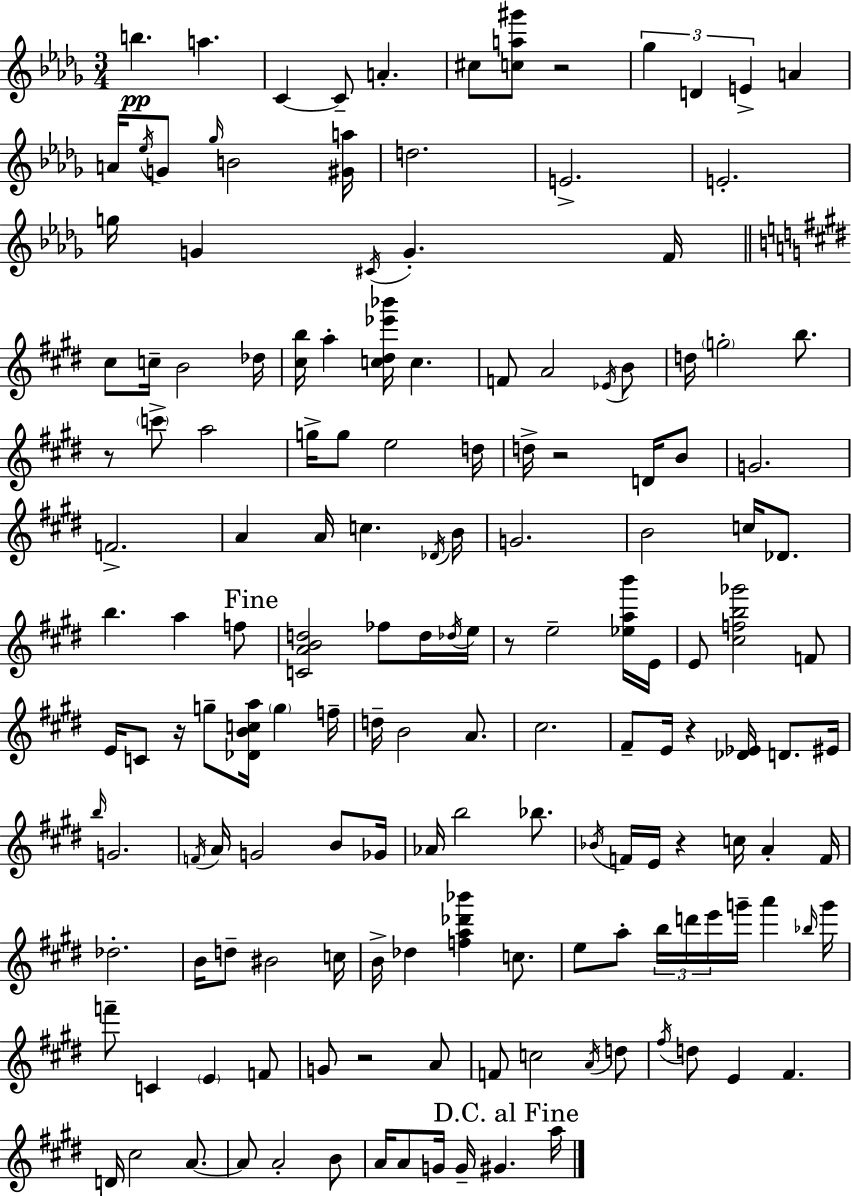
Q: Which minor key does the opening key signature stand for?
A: Bb minor